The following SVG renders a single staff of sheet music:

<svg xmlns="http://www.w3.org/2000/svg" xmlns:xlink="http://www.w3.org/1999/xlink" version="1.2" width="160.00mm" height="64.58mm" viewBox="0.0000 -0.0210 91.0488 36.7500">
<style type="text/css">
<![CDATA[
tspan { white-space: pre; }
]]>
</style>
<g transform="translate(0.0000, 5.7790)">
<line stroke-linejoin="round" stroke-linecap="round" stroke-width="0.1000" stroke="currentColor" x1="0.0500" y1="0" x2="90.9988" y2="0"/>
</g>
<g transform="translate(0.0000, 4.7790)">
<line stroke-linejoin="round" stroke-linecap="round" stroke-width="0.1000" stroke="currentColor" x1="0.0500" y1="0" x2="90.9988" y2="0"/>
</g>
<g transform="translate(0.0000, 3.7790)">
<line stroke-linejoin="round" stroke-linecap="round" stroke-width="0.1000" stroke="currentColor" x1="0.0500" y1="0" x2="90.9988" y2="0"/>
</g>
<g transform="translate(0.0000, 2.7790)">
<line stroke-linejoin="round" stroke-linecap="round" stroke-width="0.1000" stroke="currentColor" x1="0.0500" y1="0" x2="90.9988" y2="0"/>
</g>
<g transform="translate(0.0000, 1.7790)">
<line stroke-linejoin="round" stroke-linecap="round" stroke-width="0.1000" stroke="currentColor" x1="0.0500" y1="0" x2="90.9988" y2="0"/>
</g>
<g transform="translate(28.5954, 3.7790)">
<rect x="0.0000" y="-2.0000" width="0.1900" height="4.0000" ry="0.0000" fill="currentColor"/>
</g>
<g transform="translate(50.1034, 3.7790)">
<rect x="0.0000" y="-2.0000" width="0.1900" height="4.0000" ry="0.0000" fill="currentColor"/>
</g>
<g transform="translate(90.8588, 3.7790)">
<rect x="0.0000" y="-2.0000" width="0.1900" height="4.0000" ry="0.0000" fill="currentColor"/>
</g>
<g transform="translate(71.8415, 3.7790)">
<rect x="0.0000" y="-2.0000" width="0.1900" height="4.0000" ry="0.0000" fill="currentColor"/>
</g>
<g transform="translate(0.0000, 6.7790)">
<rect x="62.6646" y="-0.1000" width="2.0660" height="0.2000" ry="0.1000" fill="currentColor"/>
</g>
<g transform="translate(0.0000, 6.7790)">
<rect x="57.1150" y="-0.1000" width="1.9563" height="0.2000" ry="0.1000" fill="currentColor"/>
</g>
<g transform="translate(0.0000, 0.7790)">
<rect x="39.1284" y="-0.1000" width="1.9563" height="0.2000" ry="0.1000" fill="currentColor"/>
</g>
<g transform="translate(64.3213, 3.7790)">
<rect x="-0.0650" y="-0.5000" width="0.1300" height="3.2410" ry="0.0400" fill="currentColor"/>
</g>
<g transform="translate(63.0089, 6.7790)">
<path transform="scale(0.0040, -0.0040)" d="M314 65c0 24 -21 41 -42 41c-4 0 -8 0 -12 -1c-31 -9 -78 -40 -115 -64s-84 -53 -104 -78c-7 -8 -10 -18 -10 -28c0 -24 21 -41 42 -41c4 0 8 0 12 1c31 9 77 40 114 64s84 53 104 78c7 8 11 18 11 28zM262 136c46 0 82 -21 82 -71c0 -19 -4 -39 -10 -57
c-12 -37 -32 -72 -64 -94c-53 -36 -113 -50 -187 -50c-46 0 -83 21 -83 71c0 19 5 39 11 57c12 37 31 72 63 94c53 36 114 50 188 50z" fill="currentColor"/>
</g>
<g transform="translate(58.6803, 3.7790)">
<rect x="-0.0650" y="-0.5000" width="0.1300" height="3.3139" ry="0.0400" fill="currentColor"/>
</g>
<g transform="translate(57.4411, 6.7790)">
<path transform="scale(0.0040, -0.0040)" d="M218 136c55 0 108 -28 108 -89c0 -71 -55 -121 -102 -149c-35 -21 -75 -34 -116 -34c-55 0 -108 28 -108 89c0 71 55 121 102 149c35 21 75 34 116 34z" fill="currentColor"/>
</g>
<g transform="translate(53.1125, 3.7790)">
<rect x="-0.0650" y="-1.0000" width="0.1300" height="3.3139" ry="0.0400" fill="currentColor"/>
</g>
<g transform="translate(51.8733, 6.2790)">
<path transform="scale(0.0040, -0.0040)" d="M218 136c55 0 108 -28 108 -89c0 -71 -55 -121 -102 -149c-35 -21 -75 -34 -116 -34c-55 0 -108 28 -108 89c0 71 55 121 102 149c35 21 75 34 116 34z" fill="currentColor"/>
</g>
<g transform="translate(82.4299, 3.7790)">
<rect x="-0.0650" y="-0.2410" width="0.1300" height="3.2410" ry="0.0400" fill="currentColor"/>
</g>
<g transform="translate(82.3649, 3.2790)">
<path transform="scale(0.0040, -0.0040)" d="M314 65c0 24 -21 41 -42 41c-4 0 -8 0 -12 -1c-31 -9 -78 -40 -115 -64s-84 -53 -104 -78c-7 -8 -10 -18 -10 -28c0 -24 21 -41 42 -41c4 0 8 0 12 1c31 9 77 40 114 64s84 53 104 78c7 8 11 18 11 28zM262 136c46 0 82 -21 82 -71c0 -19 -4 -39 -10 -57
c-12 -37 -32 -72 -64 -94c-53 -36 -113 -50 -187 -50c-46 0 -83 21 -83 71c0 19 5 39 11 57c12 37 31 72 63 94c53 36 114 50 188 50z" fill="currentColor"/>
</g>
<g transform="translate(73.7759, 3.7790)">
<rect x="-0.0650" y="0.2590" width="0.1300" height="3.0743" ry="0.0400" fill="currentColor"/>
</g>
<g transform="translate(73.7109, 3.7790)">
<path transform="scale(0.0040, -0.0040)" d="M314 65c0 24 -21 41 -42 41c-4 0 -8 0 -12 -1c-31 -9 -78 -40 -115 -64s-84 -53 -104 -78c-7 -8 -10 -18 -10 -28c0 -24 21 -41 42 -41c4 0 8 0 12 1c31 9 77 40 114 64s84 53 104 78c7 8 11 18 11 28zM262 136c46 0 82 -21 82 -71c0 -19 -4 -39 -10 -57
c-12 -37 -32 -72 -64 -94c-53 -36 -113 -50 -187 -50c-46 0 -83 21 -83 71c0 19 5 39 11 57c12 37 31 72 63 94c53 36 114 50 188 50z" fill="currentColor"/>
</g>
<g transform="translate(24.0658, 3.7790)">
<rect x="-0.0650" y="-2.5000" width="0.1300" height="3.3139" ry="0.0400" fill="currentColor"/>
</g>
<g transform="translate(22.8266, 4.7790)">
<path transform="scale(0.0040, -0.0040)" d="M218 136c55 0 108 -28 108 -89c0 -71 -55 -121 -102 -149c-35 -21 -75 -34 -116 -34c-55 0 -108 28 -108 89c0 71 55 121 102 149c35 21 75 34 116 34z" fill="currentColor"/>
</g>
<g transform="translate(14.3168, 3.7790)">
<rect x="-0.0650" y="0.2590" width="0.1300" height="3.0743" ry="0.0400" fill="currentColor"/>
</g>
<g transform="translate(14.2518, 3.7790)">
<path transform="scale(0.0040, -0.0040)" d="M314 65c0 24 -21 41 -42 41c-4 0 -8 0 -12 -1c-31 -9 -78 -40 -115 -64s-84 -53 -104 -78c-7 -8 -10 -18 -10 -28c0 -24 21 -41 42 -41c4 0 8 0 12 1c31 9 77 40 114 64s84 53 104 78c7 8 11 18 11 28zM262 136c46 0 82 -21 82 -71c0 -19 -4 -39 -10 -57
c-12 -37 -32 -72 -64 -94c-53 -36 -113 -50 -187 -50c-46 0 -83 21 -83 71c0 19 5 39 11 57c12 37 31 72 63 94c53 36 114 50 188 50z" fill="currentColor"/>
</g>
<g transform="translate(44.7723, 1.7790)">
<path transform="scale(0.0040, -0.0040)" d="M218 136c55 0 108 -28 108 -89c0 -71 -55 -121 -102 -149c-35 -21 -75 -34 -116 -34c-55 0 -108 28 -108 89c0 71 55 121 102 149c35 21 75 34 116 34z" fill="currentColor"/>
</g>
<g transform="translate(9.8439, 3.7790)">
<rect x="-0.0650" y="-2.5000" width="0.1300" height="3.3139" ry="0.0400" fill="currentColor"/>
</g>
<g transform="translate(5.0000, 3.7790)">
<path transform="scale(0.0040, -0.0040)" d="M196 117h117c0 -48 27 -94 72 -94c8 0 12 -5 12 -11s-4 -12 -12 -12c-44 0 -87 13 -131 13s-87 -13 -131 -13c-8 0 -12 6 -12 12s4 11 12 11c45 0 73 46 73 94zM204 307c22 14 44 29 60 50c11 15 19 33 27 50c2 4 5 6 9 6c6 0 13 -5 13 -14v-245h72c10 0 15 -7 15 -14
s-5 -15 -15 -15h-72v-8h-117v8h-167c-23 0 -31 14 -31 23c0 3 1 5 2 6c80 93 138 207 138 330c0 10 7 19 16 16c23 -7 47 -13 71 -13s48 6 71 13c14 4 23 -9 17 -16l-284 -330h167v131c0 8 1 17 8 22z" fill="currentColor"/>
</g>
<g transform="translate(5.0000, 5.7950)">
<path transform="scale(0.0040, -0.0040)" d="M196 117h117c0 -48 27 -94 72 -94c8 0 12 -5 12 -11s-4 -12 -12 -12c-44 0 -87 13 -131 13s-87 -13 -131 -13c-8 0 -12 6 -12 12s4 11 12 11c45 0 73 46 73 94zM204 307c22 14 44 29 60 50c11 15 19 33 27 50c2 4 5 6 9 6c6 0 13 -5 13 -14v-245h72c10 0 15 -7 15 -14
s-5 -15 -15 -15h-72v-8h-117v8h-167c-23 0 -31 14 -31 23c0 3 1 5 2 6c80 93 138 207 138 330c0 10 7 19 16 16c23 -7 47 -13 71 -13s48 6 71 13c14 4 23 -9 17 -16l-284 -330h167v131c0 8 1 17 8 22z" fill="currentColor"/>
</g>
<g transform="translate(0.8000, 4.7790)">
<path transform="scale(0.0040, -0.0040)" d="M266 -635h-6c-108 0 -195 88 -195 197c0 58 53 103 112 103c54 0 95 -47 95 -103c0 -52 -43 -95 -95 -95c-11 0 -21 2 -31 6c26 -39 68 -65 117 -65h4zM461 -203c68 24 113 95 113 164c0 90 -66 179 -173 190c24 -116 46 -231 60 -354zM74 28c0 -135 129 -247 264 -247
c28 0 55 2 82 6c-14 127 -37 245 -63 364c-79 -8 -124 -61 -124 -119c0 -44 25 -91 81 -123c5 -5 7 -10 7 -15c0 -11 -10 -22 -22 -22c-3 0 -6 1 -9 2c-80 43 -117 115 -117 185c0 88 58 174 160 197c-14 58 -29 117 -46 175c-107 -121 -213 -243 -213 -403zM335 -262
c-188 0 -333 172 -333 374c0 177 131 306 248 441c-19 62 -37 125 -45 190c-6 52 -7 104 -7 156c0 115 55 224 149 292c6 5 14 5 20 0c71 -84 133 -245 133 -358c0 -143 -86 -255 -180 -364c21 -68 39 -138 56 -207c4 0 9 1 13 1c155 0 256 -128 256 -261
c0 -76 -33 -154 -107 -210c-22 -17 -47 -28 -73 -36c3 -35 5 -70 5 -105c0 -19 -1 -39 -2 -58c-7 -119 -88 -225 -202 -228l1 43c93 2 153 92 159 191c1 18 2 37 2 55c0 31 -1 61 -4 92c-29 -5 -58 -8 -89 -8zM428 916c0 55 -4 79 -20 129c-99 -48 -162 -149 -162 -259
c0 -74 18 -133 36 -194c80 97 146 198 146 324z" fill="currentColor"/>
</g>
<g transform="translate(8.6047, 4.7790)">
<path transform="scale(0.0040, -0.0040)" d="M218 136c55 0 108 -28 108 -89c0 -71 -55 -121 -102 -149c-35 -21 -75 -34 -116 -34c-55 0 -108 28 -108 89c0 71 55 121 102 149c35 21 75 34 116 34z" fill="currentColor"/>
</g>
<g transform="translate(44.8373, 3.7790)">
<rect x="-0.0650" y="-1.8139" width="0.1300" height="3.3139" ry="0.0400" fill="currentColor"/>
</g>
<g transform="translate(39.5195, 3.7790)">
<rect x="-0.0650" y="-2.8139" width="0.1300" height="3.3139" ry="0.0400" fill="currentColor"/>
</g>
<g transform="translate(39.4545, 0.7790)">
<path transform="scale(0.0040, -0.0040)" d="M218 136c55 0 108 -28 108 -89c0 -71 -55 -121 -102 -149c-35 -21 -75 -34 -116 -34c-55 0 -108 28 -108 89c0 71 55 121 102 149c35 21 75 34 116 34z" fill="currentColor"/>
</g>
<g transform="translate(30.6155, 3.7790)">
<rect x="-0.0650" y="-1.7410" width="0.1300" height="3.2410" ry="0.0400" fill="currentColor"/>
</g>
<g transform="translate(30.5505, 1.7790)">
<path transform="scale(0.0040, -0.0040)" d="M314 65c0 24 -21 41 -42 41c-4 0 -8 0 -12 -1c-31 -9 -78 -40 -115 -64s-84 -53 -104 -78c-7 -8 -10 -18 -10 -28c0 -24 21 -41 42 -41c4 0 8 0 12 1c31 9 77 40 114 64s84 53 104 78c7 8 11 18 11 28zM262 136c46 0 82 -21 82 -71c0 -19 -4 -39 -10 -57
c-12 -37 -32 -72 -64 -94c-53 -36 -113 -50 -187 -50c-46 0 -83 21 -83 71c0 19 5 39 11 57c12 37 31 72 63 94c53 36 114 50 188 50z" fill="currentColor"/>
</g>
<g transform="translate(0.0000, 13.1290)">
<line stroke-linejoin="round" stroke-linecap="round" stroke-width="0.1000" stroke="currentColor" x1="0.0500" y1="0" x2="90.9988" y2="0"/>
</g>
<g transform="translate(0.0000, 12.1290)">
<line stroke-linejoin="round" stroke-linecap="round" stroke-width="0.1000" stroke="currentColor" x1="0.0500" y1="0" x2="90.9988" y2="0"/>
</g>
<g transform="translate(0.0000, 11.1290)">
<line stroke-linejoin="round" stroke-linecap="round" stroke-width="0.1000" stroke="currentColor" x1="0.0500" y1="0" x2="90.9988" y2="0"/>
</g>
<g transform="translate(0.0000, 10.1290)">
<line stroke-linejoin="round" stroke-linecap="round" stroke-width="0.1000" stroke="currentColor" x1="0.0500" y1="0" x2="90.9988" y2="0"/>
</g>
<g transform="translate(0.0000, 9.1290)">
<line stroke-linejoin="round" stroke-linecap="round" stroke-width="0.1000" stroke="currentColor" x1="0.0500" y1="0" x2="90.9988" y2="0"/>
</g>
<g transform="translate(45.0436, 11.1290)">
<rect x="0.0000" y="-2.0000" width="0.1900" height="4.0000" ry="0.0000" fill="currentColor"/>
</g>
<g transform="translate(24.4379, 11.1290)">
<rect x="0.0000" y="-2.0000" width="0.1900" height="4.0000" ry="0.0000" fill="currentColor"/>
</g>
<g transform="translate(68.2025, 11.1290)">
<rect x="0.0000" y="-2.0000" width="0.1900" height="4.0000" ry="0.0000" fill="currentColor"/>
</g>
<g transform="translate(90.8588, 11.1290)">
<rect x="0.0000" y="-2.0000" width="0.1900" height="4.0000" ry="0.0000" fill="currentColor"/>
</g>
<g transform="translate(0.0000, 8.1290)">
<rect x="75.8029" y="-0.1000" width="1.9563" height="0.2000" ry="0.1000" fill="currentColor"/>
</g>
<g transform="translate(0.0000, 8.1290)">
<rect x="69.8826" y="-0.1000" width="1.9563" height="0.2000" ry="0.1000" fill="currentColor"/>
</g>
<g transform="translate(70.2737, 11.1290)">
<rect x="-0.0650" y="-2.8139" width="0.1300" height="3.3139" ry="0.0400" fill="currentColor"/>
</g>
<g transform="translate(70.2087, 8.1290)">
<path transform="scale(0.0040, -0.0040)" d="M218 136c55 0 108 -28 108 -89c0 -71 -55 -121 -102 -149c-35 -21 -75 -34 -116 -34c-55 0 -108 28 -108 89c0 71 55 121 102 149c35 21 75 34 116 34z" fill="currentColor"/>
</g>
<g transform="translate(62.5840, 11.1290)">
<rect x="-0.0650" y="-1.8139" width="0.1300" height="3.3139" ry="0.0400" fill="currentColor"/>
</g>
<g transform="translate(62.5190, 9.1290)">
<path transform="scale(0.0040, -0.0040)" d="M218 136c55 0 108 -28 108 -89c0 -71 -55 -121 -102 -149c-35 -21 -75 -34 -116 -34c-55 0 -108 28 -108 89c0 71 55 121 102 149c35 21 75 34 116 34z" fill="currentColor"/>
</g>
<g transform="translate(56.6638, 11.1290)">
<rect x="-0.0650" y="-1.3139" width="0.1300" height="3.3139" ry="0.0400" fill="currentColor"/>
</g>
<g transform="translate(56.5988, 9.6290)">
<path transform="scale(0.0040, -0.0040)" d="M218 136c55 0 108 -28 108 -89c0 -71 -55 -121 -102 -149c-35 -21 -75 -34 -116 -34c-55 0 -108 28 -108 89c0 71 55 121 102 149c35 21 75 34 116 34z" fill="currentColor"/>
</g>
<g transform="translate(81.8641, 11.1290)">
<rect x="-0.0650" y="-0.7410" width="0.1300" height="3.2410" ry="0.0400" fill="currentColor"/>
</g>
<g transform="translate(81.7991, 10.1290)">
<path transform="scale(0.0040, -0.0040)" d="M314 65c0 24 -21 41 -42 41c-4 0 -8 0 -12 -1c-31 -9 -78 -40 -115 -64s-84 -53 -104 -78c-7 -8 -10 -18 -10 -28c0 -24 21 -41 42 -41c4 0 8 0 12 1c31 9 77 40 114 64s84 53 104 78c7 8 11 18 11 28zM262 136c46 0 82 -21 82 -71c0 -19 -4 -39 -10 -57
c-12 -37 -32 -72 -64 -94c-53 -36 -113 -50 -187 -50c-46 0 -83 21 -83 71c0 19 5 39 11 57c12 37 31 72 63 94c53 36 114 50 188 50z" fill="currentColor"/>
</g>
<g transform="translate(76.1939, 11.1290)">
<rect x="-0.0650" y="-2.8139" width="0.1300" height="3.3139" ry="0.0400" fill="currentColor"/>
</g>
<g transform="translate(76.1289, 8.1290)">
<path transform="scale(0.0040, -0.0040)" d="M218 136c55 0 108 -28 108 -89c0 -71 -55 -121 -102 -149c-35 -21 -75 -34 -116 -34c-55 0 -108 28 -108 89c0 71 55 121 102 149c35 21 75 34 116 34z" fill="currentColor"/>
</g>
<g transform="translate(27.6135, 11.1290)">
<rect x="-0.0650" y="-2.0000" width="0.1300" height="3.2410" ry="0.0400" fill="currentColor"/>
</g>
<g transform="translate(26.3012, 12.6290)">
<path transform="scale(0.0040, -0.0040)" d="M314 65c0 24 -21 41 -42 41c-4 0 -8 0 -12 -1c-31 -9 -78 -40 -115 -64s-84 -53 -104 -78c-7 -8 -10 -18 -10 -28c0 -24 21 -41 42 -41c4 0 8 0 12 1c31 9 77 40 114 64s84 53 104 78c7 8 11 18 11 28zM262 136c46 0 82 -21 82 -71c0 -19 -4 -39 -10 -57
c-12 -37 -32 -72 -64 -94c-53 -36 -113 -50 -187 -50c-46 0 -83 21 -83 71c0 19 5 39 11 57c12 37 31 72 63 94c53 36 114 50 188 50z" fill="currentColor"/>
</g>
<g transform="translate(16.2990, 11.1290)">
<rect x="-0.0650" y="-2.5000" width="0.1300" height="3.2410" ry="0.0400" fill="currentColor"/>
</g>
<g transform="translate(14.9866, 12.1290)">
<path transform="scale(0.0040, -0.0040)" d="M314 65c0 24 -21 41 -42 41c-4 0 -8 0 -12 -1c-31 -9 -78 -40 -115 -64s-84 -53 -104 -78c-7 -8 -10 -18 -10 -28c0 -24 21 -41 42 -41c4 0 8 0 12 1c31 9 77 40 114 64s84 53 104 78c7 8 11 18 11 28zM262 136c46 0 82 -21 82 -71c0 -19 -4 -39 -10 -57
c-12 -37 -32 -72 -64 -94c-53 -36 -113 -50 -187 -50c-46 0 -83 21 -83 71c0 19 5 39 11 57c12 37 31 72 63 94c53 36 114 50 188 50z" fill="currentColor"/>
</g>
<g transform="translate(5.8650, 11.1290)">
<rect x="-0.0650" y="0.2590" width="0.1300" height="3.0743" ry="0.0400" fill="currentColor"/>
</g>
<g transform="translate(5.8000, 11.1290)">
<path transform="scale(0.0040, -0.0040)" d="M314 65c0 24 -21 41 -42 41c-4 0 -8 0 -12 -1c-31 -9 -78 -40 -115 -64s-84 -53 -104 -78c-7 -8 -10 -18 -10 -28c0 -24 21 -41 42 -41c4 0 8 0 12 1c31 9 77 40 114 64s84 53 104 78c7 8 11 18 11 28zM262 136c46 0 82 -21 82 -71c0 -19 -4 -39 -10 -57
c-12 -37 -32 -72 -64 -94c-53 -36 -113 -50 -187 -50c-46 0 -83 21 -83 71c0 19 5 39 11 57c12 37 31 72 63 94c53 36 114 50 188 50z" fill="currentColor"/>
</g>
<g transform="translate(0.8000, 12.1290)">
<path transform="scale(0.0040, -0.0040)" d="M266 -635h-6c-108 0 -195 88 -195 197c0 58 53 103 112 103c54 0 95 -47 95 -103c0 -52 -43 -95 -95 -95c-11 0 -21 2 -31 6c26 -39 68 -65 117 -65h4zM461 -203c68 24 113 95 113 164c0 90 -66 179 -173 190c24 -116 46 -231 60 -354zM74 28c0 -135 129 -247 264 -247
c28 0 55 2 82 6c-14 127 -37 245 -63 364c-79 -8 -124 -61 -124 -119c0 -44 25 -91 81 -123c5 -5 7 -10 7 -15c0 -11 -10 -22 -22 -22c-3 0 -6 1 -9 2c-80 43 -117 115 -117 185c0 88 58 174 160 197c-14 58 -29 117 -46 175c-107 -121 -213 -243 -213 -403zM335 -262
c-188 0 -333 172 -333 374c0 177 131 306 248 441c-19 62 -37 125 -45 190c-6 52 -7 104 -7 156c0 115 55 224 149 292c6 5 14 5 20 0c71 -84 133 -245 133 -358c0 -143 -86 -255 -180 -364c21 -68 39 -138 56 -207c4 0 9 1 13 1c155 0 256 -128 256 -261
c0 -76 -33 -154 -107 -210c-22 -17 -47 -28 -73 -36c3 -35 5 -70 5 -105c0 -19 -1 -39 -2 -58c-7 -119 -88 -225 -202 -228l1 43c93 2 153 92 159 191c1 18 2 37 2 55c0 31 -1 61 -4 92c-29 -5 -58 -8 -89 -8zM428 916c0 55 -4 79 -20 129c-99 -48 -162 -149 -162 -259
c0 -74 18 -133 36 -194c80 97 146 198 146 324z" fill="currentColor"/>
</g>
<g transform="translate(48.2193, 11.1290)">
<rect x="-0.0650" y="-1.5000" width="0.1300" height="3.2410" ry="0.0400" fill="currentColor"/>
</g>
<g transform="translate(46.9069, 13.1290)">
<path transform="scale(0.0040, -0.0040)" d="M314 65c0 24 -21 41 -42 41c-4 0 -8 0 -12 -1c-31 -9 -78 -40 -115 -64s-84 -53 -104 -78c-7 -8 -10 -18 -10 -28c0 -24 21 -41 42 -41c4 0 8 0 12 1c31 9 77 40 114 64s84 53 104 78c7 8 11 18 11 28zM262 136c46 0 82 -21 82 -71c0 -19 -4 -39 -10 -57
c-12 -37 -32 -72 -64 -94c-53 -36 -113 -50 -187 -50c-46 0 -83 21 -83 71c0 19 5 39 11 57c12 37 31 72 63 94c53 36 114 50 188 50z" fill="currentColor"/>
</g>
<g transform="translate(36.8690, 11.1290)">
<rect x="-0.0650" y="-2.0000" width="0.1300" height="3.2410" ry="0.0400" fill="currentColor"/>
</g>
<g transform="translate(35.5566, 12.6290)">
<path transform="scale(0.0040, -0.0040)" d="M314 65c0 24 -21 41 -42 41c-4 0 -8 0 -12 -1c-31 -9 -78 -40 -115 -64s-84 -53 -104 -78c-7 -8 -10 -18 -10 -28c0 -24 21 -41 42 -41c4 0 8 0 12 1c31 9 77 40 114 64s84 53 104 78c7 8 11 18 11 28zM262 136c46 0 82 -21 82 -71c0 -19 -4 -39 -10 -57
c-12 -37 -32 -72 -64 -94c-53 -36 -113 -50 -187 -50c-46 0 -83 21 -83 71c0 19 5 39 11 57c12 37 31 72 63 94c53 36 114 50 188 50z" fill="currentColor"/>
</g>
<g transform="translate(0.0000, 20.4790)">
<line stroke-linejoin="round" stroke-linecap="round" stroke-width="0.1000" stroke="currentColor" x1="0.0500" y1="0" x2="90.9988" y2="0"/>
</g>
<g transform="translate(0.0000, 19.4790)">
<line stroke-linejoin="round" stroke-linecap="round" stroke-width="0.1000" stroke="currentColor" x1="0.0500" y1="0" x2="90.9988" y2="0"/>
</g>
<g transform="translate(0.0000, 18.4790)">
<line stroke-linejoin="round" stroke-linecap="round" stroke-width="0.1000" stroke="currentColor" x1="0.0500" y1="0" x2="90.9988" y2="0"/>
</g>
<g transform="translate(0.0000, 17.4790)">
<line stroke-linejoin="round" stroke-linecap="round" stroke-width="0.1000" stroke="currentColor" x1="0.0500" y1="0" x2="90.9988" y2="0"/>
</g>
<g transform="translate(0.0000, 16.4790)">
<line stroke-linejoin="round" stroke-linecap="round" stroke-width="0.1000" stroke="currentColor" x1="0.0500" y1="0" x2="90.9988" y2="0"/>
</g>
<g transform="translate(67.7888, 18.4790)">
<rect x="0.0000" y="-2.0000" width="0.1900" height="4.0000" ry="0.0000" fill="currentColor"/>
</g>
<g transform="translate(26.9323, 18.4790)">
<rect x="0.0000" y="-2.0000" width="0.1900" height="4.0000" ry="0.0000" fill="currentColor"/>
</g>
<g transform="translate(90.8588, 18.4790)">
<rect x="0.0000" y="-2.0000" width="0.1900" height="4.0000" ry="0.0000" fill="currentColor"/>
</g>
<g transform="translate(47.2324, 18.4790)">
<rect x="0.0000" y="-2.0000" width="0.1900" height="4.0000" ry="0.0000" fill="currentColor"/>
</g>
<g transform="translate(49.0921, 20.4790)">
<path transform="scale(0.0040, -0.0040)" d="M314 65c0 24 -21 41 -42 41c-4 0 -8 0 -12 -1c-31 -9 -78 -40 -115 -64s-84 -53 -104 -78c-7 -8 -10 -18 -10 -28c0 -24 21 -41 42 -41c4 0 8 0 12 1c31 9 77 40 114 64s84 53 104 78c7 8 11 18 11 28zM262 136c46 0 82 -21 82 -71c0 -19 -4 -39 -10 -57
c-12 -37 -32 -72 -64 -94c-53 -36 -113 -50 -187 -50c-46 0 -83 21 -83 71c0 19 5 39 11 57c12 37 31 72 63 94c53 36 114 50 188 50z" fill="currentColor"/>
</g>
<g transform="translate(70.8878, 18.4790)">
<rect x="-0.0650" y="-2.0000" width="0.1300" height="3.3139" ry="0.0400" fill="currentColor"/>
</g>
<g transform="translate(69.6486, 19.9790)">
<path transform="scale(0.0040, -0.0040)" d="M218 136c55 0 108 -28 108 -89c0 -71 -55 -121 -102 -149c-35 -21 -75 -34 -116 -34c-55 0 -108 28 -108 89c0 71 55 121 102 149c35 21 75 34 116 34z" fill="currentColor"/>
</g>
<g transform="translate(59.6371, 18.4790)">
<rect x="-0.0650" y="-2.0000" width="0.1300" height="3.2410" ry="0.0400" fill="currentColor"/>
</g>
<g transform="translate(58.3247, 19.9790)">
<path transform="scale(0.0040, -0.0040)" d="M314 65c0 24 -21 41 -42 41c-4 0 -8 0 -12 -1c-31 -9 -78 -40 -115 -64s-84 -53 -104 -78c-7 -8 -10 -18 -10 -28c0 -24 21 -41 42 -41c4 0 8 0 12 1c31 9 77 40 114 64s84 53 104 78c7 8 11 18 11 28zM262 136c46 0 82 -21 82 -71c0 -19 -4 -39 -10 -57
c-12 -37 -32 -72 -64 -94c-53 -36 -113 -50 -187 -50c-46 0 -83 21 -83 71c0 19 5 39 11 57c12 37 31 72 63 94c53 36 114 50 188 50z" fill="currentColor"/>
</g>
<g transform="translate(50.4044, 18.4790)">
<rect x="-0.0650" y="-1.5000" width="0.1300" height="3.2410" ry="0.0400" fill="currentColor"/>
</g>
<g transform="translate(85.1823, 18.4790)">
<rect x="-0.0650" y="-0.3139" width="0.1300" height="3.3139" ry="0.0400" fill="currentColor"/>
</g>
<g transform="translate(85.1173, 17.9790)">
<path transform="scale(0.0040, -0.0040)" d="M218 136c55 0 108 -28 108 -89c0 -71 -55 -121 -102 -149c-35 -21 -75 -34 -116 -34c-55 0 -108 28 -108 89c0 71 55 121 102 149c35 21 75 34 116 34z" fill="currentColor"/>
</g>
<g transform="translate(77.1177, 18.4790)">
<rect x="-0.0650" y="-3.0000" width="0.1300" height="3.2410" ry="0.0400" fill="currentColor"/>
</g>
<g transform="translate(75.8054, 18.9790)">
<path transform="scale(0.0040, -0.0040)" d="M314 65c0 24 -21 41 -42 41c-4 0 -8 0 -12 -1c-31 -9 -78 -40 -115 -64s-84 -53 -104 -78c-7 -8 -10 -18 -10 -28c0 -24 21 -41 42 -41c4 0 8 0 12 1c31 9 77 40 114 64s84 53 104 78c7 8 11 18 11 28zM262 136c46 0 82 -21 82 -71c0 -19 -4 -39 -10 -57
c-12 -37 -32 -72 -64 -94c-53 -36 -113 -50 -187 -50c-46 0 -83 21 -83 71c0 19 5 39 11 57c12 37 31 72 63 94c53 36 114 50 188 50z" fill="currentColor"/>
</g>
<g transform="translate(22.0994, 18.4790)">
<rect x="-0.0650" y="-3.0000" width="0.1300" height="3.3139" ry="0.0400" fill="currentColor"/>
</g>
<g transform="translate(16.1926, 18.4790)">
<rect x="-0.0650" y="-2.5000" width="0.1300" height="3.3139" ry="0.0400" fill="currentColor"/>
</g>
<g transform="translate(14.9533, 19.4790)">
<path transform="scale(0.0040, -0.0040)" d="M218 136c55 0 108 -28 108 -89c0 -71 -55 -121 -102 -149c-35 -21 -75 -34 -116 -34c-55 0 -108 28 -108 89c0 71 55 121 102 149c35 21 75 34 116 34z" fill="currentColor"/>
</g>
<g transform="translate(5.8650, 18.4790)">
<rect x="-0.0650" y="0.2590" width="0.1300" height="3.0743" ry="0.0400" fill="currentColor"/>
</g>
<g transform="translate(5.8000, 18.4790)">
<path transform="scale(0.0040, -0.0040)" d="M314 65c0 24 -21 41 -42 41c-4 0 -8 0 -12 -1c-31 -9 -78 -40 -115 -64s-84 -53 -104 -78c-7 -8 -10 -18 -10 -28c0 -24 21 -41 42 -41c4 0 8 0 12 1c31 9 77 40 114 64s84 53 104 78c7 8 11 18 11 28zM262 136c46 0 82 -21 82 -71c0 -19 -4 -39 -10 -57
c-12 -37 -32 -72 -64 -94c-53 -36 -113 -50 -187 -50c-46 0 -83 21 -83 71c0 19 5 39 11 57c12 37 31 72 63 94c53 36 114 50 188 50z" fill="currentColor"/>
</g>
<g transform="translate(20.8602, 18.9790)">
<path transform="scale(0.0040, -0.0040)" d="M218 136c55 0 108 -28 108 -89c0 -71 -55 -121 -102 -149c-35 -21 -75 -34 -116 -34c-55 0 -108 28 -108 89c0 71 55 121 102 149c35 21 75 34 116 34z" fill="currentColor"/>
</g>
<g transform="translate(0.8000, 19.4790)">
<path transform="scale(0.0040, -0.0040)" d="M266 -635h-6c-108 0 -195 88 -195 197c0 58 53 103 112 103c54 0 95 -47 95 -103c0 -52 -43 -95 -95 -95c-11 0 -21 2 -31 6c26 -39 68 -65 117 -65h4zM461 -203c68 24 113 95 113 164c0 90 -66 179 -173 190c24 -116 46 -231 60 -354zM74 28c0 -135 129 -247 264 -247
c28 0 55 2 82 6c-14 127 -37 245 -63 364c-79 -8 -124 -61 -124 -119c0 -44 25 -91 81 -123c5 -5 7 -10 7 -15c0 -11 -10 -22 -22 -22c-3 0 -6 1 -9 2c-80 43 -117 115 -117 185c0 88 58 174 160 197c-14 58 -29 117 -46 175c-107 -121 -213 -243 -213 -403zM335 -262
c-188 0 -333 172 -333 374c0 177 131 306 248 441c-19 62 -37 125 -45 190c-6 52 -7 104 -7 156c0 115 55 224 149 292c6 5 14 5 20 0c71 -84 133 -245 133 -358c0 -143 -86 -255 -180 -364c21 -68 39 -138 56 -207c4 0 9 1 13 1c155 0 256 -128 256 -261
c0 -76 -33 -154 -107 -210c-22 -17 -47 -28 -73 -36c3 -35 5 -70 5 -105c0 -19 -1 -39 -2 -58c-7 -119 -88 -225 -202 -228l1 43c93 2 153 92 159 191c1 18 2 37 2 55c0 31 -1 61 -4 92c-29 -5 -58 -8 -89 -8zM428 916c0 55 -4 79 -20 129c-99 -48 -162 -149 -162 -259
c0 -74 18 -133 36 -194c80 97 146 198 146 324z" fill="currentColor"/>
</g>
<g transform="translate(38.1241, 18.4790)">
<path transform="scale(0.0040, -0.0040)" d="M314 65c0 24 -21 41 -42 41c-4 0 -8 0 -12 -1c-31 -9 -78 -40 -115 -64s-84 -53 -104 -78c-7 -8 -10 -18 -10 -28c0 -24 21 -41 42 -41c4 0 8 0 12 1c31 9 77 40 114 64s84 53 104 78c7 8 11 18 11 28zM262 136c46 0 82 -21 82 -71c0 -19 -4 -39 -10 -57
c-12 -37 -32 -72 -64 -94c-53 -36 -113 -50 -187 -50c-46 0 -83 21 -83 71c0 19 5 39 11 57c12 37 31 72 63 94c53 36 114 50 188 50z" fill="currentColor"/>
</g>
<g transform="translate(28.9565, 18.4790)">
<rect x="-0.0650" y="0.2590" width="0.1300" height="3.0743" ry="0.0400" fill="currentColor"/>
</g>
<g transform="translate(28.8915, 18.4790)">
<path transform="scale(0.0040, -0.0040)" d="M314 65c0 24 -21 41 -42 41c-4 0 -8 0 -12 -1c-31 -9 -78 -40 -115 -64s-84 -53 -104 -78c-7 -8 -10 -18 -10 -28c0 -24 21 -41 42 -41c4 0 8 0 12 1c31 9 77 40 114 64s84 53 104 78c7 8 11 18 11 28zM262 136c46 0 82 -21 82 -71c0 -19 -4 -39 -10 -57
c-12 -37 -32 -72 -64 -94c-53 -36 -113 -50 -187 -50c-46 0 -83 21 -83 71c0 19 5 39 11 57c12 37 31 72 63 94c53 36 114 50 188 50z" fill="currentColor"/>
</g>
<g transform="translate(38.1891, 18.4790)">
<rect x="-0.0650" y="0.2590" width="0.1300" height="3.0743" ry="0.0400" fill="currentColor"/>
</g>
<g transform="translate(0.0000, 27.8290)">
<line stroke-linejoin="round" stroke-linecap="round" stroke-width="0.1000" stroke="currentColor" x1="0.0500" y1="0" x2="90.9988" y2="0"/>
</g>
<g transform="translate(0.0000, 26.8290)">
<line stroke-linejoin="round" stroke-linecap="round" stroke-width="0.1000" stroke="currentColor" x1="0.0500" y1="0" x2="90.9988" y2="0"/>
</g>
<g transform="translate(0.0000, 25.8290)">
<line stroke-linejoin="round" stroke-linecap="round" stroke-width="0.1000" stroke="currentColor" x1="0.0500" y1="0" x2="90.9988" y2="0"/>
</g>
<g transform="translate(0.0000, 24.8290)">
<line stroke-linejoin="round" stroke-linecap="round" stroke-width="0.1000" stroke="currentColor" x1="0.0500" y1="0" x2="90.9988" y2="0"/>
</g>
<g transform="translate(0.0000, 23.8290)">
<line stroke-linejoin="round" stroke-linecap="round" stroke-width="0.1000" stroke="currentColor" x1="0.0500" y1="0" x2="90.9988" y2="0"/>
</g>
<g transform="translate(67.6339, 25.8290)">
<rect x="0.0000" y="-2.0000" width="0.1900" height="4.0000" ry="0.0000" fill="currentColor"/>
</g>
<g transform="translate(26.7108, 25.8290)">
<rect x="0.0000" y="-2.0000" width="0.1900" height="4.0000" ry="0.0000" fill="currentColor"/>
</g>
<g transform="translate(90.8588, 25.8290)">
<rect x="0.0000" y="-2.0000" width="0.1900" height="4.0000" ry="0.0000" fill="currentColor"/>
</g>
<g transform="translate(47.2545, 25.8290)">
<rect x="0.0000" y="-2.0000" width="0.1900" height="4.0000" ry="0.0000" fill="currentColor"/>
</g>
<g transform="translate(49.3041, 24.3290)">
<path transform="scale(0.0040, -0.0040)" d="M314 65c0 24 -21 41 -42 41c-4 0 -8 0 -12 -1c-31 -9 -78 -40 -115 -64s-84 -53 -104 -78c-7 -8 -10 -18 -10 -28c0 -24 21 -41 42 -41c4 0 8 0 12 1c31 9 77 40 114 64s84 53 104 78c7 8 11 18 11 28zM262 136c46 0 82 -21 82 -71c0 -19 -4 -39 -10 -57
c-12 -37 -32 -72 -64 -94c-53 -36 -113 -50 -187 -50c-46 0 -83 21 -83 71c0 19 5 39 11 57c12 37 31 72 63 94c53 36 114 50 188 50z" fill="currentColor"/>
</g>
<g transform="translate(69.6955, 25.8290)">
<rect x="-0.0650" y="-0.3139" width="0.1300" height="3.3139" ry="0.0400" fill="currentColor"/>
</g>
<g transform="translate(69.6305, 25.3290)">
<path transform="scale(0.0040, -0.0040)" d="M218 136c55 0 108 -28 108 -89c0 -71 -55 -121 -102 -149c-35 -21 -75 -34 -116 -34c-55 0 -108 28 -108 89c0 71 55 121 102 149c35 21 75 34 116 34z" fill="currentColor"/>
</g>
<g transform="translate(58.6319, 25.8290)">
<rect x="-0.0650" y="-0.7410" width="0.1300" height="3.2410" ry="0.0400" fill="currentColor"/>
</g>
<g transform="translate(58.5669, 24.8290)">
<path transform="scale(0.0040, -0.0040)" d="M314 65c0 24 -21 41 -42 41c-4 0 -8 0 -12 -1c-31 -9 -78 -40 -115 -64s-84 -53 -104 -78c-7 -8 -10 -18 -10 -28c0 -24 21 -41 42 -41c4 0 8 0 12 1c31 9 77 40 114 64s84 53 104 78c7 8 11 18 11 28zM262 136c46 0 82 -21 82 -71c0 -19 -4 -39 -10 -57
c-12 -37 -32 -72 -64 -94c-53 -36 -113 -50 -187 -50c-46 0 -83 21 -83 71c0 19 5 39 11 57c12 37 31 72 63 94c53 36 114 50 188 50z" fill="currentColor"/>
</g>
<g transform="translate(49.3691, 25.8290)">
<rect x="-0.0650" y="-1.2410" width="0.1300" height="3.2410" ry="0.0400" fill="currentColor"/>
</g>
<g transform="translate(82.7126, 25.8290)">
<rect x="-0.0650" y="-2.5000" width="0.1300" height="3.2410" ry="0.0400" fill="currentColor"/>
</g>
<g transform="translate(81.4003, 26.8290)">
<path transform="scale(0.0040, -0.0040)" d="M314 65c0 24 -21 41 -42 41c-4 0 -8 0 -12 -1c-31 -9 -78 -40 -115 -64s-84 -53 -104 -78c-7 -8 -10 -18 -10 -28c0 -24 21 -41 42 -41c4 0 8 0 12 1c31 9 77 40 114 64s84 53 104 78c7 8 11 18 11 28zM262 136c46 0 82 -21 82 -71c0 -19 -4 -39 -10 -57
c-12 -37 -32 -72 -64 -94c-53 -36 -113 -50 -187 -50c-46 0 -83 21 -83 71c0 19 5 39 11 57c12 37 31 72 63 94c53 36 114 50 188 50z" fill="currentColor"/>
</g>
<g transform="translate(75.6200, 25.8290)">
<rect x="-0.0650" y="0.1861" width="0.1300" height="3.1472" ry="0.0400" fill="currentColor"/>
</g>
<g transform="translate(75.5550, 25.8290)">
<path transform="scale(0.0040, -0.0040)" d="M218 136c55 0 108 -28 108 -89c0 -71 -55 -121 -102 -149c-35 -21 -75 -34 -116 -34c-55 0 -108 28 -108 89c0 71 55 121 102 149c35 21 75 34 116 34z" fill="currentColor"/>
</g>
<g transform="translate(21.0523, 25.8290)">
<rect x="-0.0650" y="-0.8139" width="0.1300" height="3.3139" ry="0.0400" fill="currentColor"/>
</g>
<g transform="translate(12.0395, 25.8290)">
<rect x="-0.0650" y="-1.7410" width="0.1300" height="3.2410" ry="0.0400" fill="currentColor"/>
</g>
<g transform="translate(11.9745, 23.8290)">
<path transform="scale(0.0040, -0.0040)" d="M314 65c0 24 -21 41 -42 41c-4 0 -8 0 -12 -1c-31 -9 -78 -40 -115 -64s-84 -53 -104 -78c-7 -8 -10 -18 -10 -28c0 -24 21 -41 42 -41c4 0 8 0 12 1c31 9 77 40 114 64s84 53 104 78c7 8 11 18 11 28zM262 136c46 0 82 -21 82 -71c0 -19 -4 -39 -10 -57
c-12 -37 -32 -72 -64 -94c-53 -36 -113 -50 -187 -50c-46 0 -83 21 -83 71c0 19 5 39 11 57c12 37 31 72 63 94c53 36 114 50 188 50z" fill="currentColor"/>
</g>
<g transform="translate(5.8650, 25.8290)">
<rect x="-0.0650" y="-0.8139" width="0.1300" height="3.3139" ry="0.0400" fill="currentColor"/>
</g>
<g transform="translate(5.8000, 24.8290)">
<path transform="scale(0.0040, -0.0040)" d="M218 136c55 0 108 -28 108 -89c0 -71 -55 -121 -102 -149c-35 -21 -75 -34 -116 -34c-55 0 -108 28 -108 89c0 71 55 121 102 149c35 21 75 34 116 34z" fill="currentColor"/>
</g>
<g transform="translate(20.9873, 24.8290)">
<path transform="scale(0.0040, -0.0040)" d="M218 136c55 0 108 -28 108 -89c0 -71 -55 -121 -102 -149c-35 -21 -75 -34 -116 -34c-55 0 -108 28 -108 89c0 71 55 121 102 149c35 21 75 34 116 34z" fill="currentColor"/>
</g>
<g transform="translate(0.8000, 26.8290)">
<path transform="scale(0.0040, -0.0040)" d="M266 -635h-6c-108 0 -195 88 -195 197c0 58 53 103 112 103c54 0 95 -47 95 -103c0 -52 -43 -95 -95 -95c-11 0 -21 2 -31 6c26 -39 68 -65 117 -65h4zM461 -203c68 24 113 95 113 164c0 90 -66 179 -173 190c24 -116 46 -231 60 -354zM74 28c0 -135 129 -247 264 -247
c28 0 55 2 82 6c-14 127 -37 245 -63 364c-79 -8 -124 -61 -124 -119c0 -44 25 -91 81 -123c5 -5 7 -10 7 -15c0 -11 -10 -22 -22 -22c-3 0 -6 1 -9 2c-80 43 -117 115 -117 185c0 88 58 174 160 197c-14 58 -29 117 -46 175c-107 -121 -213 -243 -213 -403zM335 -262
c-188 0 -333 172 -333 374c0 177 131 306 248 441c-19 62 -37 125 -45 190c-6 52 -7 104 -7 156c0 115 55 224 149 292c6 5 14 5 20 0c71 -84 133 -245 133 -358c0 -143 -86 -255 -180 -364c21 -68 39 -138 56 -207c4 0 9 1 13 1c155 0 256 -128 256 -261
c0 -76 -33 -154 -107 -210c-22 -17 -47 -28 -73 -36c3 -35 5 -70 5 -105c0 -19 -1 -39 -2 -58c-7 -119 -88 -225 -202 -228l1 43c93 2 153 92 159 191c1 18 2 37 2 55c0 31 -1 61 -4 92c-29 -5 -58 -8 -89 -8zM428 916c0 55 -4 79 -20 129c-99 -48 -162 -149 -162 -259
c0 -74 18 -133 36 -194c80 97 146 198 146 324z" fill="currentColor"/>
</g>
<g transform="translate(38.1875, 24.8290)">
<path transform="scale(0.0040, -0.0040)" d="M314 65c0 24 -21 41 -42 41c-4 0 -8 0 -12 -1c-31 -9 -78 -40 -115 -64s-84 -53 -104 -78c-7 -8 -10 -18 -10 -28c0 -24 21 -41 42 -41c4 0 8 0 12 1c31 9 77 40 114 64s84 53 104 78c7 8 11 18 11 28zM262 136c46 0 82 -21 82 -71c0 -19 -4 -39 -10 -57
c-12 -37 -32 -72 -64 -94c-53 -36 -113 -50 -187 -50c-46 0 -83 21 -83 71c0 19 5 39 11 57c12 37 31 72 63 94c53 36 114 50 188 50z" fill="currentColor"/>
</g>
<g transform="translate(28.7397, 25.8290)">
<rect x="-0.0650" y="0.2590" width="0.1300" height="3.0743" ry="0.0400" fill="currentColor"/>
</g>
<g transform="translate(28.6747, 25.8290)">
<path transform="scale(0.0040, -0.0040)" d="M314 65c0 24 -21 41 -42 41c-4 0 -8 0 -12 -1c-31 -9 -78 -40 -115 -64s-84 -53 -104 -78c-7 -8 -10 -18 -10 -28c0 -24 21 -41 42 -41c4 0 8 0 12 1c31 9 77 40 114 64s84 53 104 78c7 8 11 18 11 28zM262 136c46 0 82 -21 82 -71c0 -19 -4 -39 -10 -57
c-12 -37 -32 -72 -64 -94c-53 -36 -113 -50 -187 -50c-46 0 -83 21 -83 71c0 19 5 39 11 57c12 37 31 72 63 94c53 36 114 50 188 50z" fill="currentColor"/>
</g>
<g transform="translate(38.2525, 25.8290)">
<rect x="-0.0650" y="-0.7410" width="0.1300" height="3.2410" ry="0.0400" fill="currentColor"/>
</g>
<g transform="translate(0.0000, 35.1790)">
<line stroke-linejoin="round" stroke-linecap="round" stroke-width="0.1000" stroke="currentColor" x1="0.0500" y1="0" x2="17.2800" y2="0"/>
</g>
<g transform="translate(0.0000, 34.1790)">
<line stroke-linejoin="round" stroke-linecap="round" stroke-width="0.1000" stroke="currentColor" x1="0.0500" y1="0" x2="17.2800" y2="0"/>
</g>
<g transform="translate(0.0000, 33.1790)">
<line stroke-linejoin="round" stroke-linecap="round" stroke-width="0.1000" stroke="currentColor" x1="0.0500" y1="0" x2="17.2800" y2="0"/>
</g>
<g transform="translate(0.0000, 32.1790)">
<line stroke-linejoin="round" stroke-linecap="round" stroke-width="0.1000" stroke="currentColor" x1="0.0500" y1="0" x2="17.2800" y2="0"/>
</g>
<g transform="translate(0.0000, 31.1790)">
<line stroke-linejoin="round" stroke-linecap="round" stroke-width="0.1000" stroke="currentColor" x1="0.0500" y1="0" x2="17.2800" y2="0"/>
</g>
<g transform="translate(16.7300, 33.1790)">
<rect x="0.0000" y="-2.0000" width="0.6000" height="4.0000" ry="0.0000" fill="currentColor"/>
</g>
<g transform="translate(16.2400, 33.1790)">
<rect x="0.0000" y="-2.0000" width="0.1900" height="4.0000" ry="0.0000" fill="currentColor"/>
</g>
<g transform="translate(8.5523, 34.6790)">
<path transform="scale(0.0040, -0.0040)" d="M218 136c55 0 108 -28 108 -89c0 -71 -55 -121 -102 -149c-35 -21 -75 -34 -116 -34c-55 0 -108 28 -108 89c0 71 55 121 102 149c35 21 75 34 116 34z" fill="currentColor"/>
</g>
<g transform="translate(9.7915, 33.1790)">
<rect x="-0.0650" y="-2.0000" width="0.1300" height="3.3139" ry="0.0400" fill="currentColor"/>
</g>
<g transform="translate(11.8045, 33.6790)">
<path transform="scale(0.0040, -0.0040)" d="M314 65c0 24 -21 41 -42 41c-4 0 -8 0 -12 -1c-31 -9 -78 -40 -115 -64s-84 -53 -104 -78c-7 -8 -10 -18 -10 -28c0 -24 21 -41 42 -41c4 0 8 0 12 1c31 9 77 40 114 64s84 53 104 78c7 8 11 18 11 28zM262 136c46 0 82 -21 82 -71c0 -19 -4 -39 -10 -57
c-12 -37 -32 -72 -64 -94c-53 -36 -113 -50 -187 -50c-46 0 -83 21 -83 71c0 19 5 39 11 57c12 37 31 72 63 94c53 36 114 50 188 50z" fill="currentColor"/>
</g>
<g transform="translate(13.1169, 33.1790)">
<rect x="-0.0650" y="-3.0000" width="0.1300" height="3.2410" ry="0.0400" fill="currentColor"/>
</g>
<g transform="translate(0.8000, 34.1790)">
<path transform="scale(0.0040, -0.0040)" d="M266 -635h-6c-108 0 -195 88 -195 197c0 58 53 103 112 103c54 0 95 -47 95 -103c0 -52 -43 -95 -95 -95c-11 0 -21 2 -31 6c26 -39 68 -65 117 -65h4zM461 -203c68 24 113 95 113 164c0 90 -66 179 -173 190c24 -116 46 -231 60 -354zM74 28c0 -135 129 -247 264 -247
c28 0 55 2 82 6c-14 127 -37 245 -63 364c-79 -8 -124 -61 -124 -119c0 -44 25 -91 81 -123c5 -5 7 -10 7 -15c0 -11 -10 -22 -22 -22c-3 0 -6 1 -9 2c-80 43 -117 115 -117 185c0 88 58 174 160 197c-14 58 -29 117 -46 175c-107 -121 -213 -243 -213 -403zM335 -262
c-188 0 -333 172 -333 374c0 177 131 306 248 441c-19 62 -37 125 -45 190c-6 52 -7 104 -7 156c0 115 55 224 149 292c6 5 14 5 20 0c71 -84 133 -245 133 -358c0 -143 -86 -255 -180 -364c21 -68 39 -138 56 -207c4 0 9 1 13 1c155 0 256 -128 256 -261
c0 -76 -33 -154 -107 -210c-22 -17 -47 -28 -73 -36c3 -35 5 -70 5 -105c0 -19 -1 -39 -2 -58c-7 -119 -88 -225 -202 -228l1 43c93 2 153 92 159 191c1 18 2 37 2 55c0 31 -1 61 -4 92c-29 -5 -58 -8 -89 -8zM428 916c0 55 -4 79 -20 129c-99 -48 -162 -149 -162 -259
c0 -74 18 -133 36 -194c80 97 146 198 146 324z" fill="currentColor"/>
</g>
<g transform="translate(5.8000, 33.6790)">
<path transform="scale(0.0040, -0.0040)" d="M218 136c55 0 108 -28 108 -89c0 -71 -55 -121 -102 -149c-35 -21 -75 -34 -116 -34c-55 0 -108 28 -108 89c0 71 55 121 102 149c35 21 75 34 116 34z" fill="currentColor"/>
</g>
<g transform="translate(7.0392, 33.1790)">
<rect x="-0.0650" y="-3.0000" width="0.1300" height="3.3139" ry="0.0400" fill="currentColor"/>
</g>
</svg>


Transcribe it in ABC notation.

X:1
T:
M:4/4
L:1/8
K:C
G2 B4 G2 | f4 a2 f2 | D2 C2 C4 | B4 c4 |
B4 G4 | F4 F4 | E4 e2 f2 | a2 a2 d4 |
B4 G2 A2 | B4 B4 | E4 F4 | F2 A4 c2 |
d2 f4 d2 | B4 d4 | e4 d4 | c2 B2 G4 |
A2 F2 A4 |]